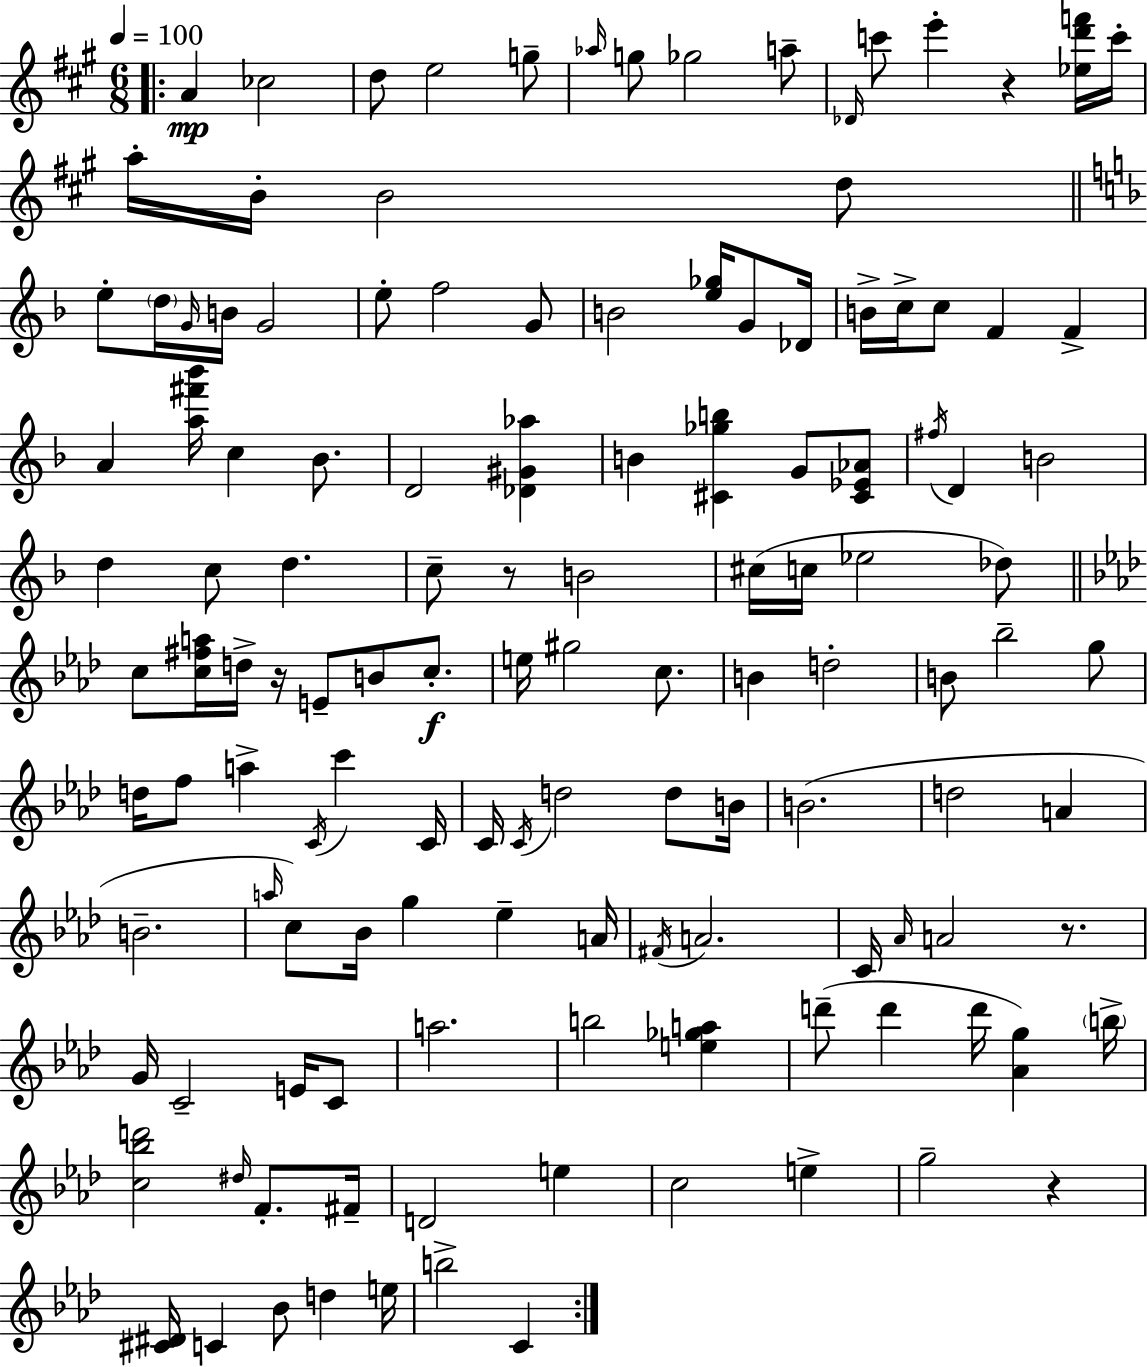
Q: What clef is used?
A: treble